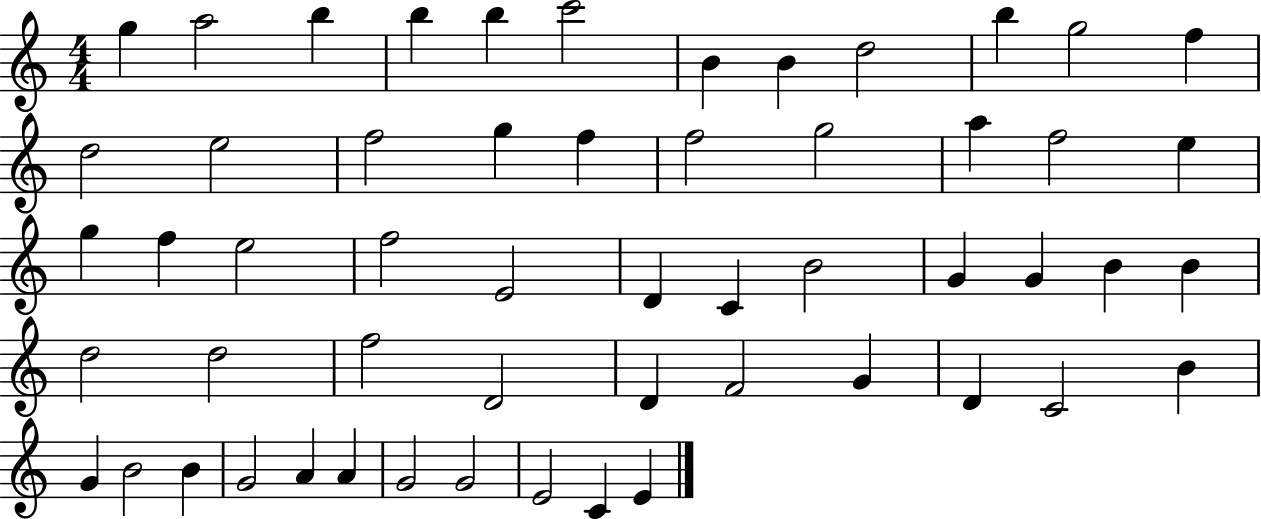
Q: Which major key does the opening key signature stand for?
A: C major